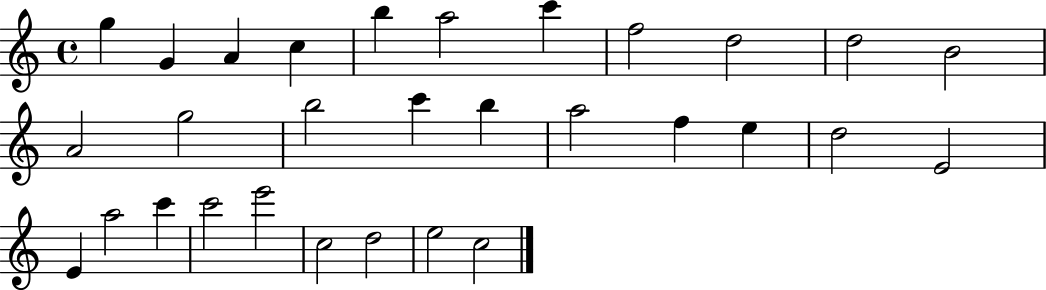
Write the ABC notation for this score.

X:1
T:
M:C
L:1/8
K:C
g2 G2 A2 c2 | b2 a4 c'2 | f4 d4 | d4 B4 |
A4 g4 | b4 c'2 b2 | a4 f2 e2 | d4 E4 |
E2 a4 c'2 | c'4 e'4 | c4 d4 | e4 c4 |]